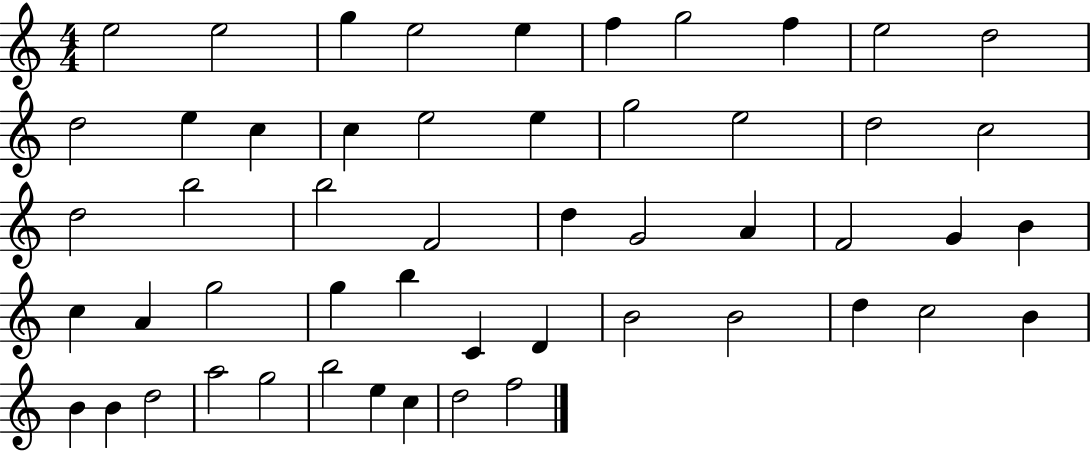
E5/h E5/h G5/q E5/h E5/q F5/q G5/h F5/q E5/h D5/h D5/h E5/q C5/q C5/q E5/h E5/q G5/h E5/h D5/h C5/h D5/h B5/h B5/h F4/h D5/q G4/h A4/q F4/h G4/q B4/q C5/q A4/q G5/h G5/q B5/q C4/q D4/q B4/h B4/h D5/q C5/h B4/q B4/q B4/q D5/h A5/h G5/h B5/h E5/q C5/q D5/h F5/h